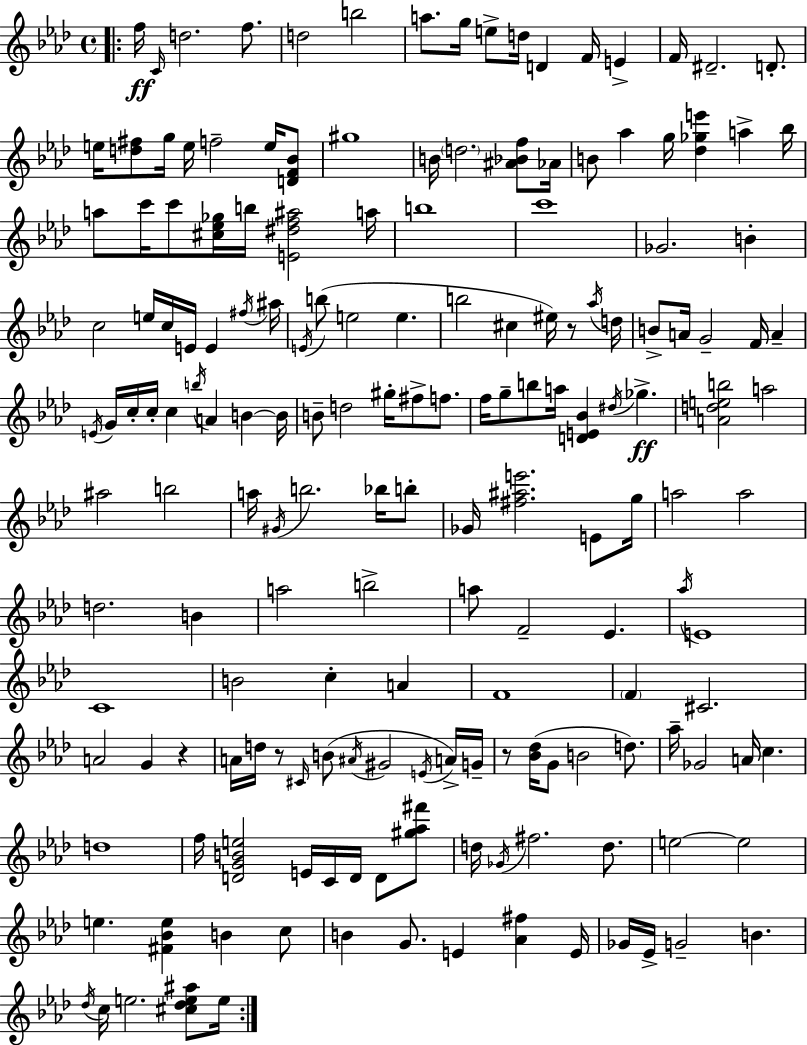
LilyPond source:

{
  \clef treble
  \time 4/4
  \defaultTimeSignature
  \key f \minor
  \repeat volta 2 { \bar ".|:" f''16\ff \grace { c'16 } d''2. f''8. | d''2 b''2 | a''8. g''16 e''8-> d''16 d'4 f'16 e'4-> | f'16 dis'2.-- d'8.-. | \break e''16 <d'' fis''>8 g''16 e''16 f''2-- e''16 <d' f' bes'>8 | gis''1 | b'16 \parenthesize d''2. <ais' bes' f''>8 aes'16 | b'8 aes''4 g''16 <des'' ges'' e'''>4 a''4-> bes''16 | \break a''8 c'''16 c'''8 <cis'' ees'' ges''>16 b''16 <e' dis'' f'' ais''>2 a''16 | b''1 | c'''1 | ges'2. b'4-. | \break c''2 e''16 c''16 e'16 e'4 \acciaccatura { fis''16 } ais''16 | \acciaccatura { e'16 } b''8( e''2 e''4. | b''2 cis''4 eis''16) r8 \acciaccatura { aes''16 } d''16 | b'8-> a'16 g'2-- f'16 a'4-- | \break \acciaccatura { e'16 } g'16 c''16-. c''16-. c''4 \acciaccatura { b''16 } a'4 b'4~ b'16 | b'8-- d''2 gis''16-. fis''8-> f''8. | f''16 g''8-- b''8 a''16 <d' e' bes'>4 \acciaccatura { dis''16 }\ff ges''4.-> | <a' d'' e'' b''>2 a''2 | \break ais''2 b''2 | a''16 \acciaccatura { gis'16 } b''2. bes''16 b''8-. | ges'16 <fis'' ais'' e'''>2. e'8 g''16 | a''2 a''2 | \break d''2. b'4 | a''2 b''2-> | a''8 f'2-- ees'4. | \acciaccatura { aes''16 } e'1 | \break c'1 | b'2 c''4-. a'4 | f'1 | \parenthesize f'4 cis'2. | \break a'2 g'4 r4 | a'16 d''16 r8 \grace { cis'16 }( b'8 \acciaccatura { ais'16 } gis'2 \acciaccatura { e'16 }) a'16-> g'16-- | r8 <bes' des''>16( g'8 b'2 d''8.) | aes''16-- ges'2 a'16 c''4. | \break d''1 | f''16 <d' g' b' e''>2 e'16 c'16 d'16 d'8 <gis'' aes'' fis'''>8 | d''16 \acciaccatura { ges'16 } fis''2. d''8. | e''2~ e''2 | \break e''4. <fis' bes' e''>4 b'4 c''8 | b'4 g'8. e'4 <aes' fis''>4 e'16 | ges'16 ees'16-> g'2-- b'4. | \acciaccatura { des''16 } c''16 e''2. <cis'' des'' e'' ais''>8 e''16 | \break }
}